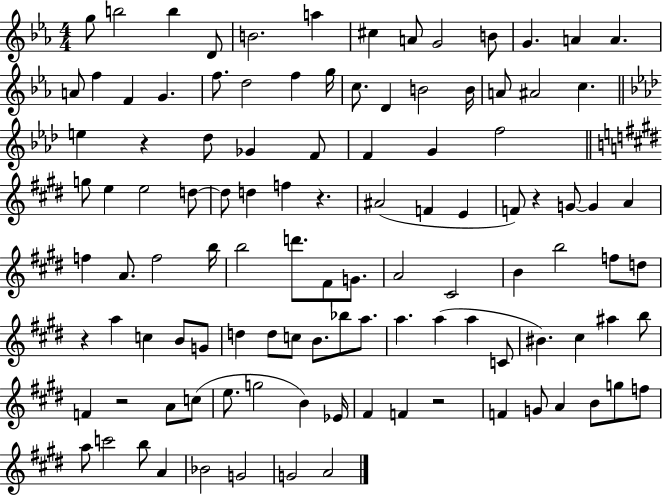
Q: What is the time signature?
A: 4/4